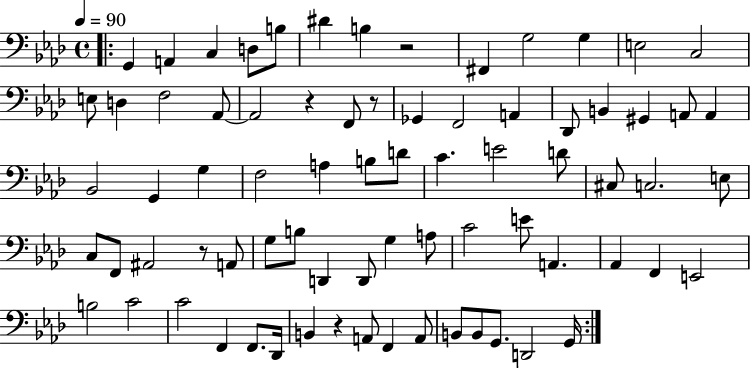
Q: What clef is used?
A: bass